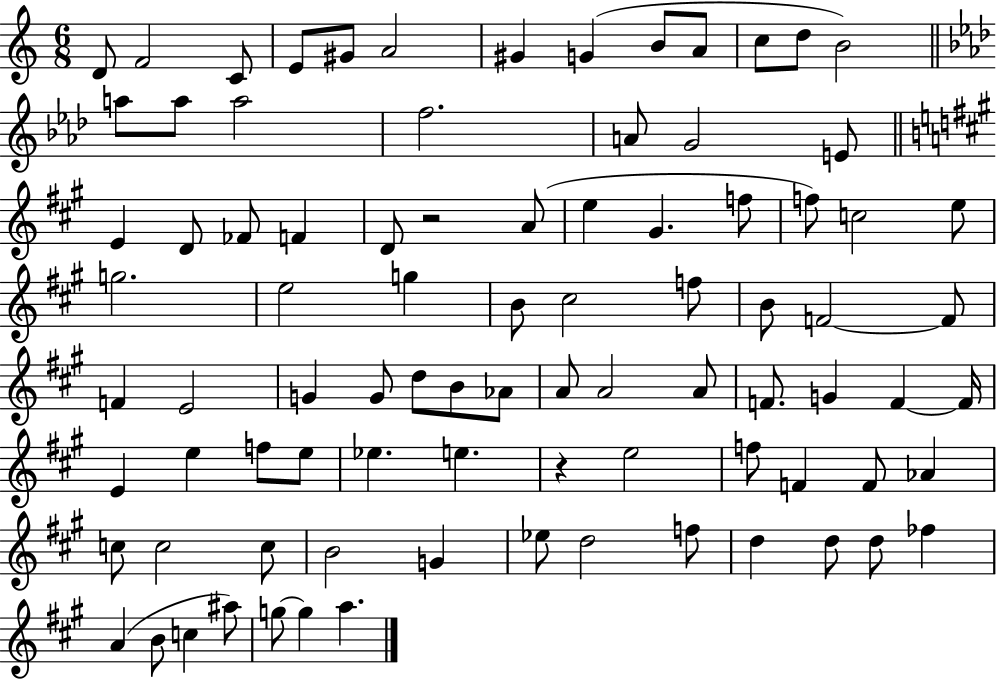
{
  \clef treble
  \numericTimeSignature
  \time 6/8
  \key c \major
  d'8 f'2 c'8 | e'8 gis'8 a'2 | gis'4 g'4( b'8 a'8 | c''8 d''8 b'2) | \break \bar "||" \break \key f \minor a''8 a''8 a''2 | f''2. | a'8 g'2 e'8 | \bar "||" \break \key a \major e'4 d'8 fes'8 f'4 | d'8 r2 a'8( | e''4 gis'4. f''8 | f''8) c''2 e''8 | \break g''2. | e''2 g''4 | b'8 cis''2 f''8 | b'8 f'2~ f'8 | \break f'4 e'2 | g'4 g'8 d''8 b'8 aes'8 | a'8 a'2 a'8 | f'8. g'4 f'4~ f'16 | \break e'4 e''4 f''8 e''8 | ees''4. e''4. | r4 e''2 | f''8 f'4 f'8 aes'4 | \break c''8 c''2 c''8 | b'2 g'4 | ees''8 d''2 f''8 | d''4 d''8 d''8 fes''4 | \break a'4( b'8 c''4 ais''8) | g''8~ g''4 a''4. | \bar "|."
}